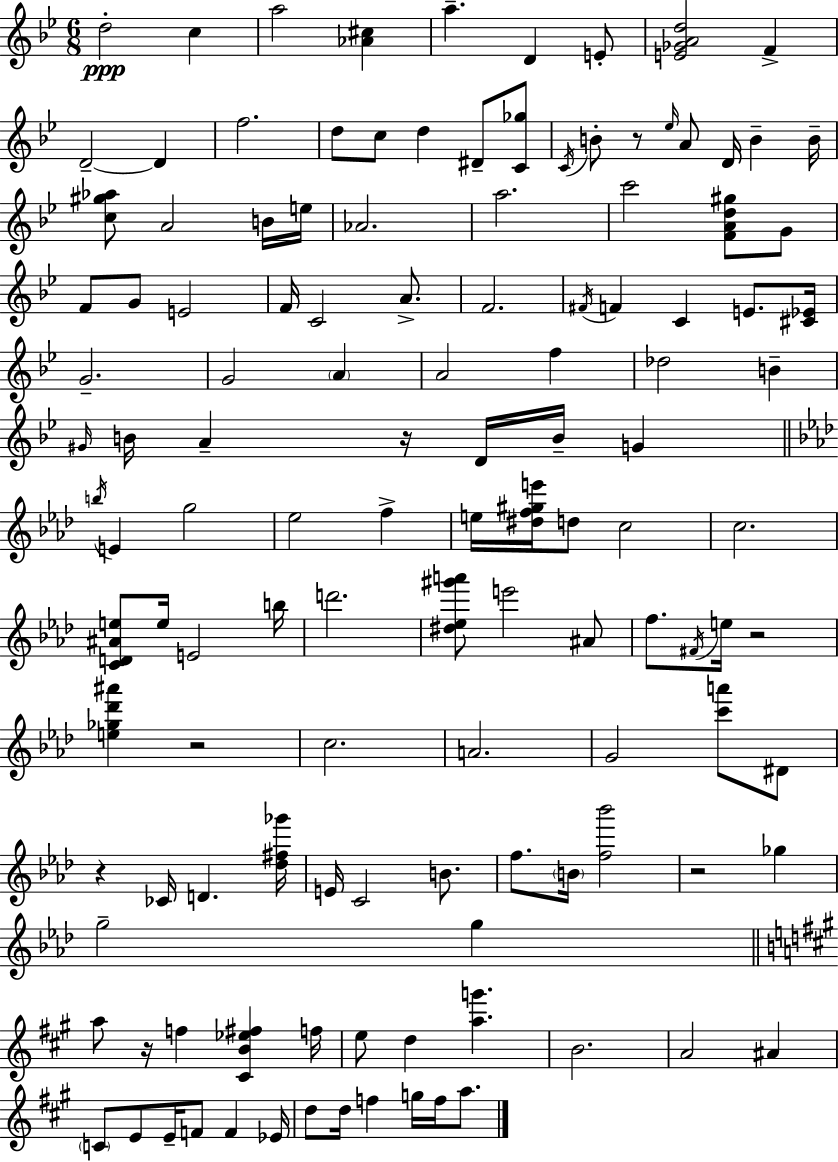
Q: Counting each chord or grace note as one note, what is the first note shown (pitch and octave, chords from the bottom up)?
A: D5